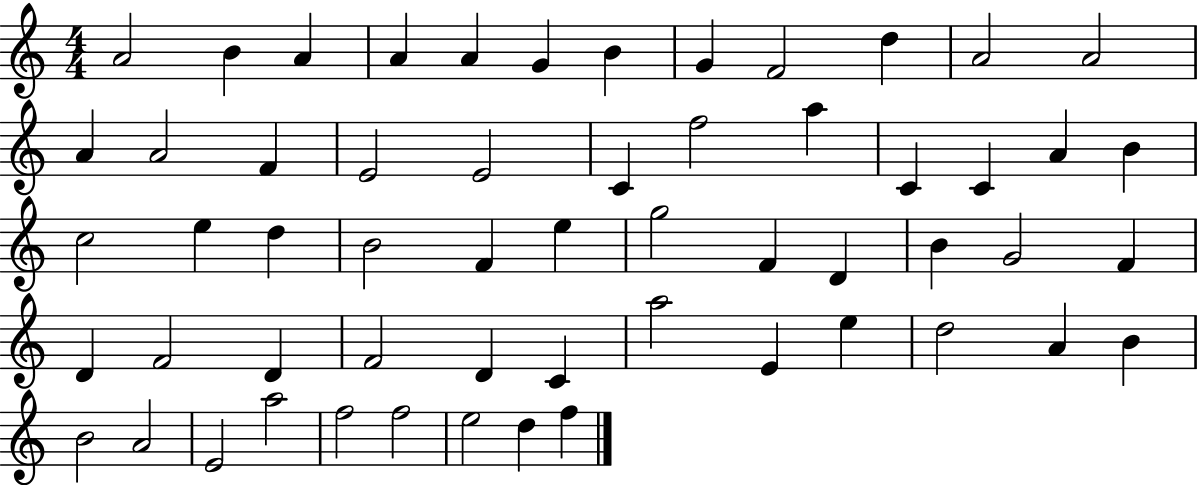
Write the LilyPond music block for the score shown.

{
  \clef treble
  \numericTimeSignature
  \time 4/4
  \key c \major
  a'2 b'4 a'4 | a'4 a'4 g'4 b'4 | g'4 f'2 d''4 | a'2 a'2 | \break a'4 a'2 f'4 | e'2 e'2 | c'4 f''2 a''4 | c'4 c'4 a'4 b'4 | \break c''2 e''4 d''4 | b'2 f'4 e''4 | g''2 f'4 d'4 | b'4 g'2 f'4 | \break d'4 f'2 d'4 | f'2 d'4 c'4 | a''2 e'4 e''4 | d''2 a'4 b'4 | \break b'2 a'2 | e'2 a''2 | f''2 f''2 | e''2 d''4 f''4 | \break \bar "|."
}